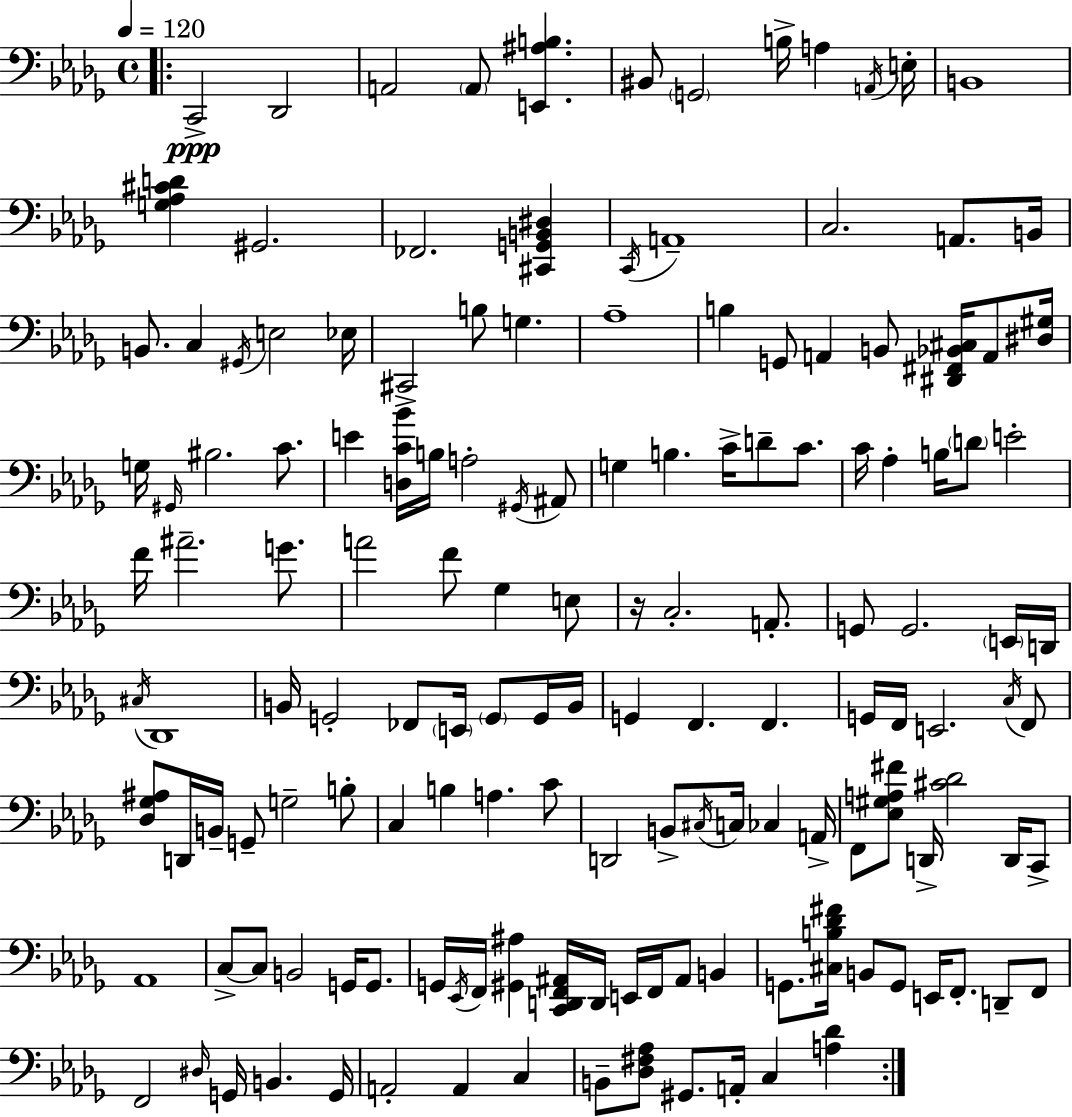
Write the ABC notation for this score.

X:1
T:
M:C
L:1/8
Q:1/4=120
K:Bbm clef=bass
|: !ppp!!accent!C,,4 D,,4 | =A,,4 =A,, [=E,,^A,=B,]3 | ^B,, =G,,4 !accent!=B,/2 =A,2 {/=A,,/2} .=E,/2 | =B,,8 |
[=G,A,^C=D]2 ^G,,6 | _F,,6 [^C,,=G,,=B,,^D,]2 | {/C,,/2} !tenuto!=A,,8 | C,6 =A,,3/2 =B,,/2 |
=B,,3/2 C,2 {/^G,,/2} =E,4 _E,/2 | !accent!^C,,4 =B, =G,3 | !tenuto!A,8 | =B,2 =G,, =A,,2 =B,, [^D,,^F,,_B,,^C,]/2 =A,, [^D,^G,]/2 |
=G,/2 {^G,,/2} ^B,6 C3/2 | =E2 [=D,CB]/2 =B,/2 .=A,4 {/^G,,/2} ^A,, | =G,2 =B,3 !accent!C/2 !tenuto!=D C3/2 | C/2 .A,2 =B,/2 =D .=E4 |
F/2 !tenuto!^A6 =G3/2 | =A4 F G,2 =E, | z/2 .C,6 .=A,,3/2 | =G,, =G,,6 =E,,/2 =D,,/2 |
{/^C,/2} D,,8 | =B,,/2 .=G,,4 _F,, =E,,/2 =G,, =G,,/2 =B,,/2 | =G,,2 F,,3 F,,3 | =G,,/2 F,,/2 =E,,6 {/C,/2} F,, |
[D,G,^A,] =D,,/2 !tenuto!=B,,/2 !tenuto!=G,, !tenuto!=G,4 .=B, | C,2 =B,2 =A,3 C | =D,,4 !accent!=B,, {/^C,/2} =C,/2 _C,2 !accent!=A,,/2 | F,, [E,^G,=A,^F] !accent!=D,,/2 [^C_D]4 =D,,/2 !accent!=C,, |
A,,8 | !accent!C,- C, =B,,4 =G,,/2 =G,,3/2 | =G,,/2 {/E,,/2} F,,/2 [^G,,^A,]2 [C,,=D,,F,,^A,,]/2 =D,,/2 =E,,/2 F,,/2 ^A,, =B,,2 | =G,,3/2 [^C,=B,D^F]/2 =B,, =G,, =E,,/2 .=F,,3/2 !tenuto!=D,, =F,, |
F,,4 {^D,/2} =G,,/2 =B,,3 =G,,/2 | .=A,,4 =A,,2 C,2 | !tenuto!=B,, [D,^F,A,] ^G,,3/2 .=A,,/2 C,2 [=A,D]2 :|